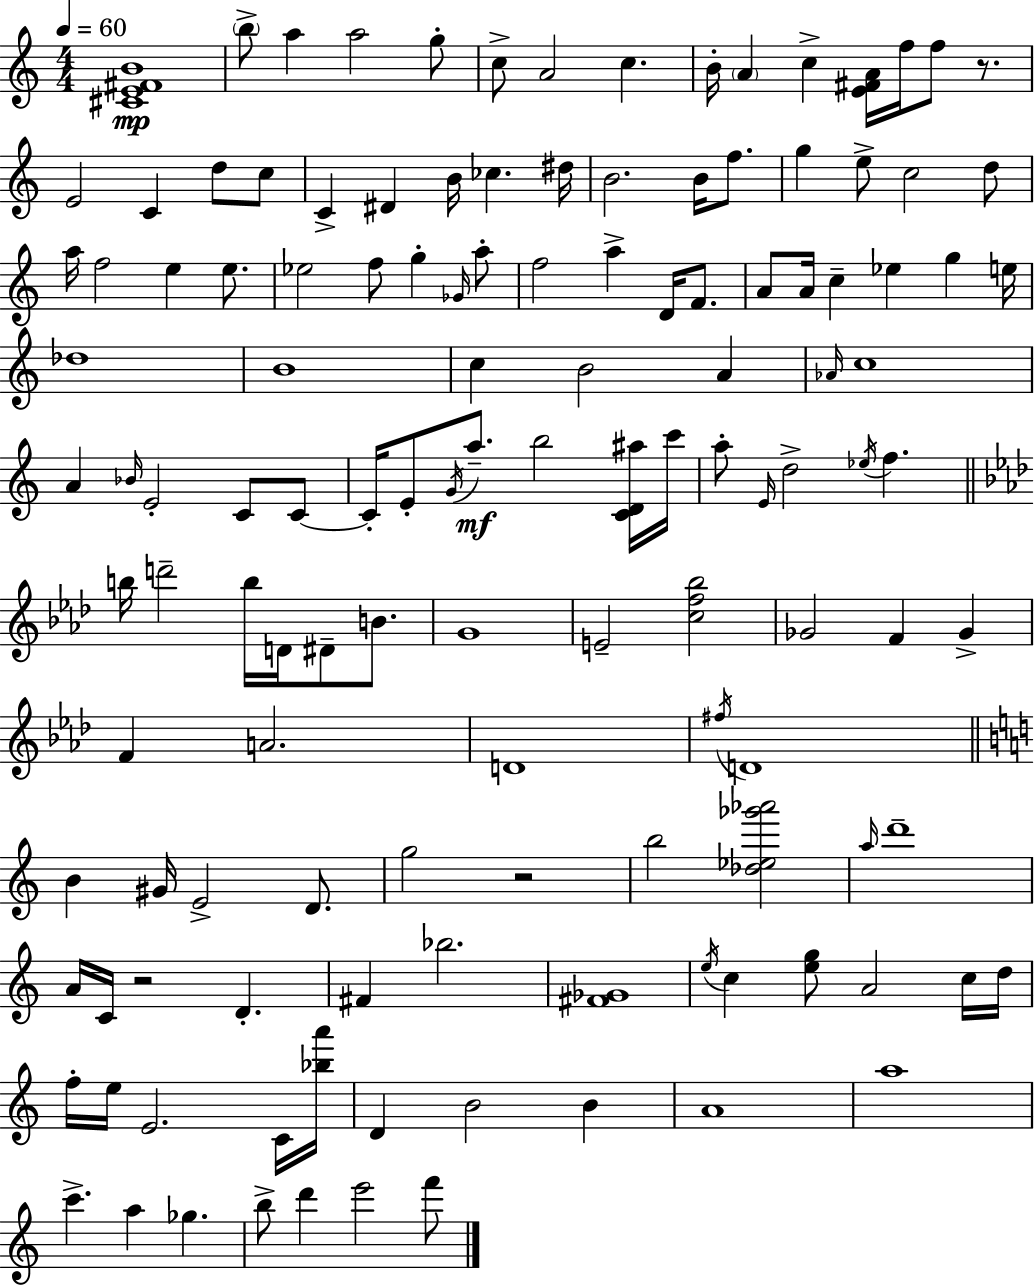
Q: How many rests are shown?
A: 3